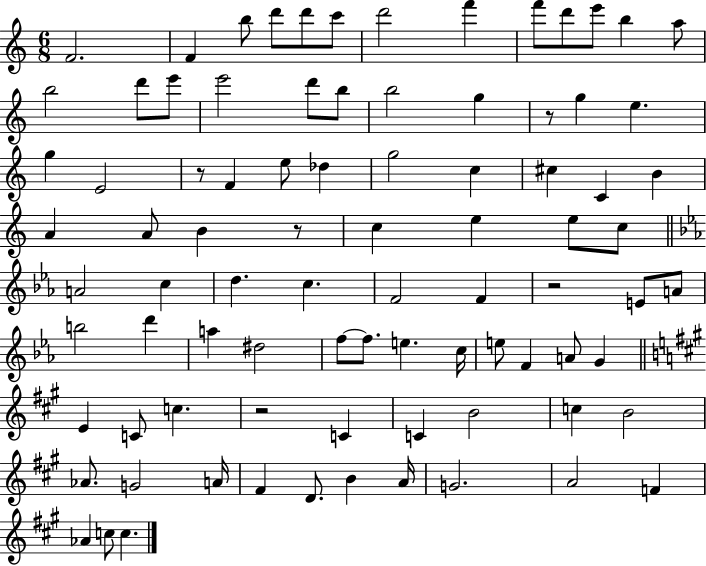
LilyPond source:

{
  \clef treble
  \numericTimeSignature
  \time 6/8
  \key c \major
  f'2. | f'4 b''8 d'''8 d'''8 c'''8 | d'''2 f'''4 | f'''8 d'''8 e'''8 b''4 a''8 | \break b''2 d'''8 e'''8 | e'''2 d'''8 b''8 | b''2 g''4 | r8 g''4 e''4. | \break g''4 e'2 | r8 f'4 e''8 des''4 | g''2 c''4 | cis''4 c'4 b'4 | \break a'4 a'8 b'4 r8 | c''4 e''4 e''8 c''8 | \bar "||" \break \key ees \major a'2 c''4 | d''4. c''4. | f'2 f'4 | r2 e'8 a'8 | \break b''2 d'''4 | a''4 dis''2 | f''8~ f''8. e''4. c''16 | e''8 f'4 a'8 g'4 | \break \bar "||" \break \key a \major e'4 c'8 c''4. | r2 c'4 | c'4 b'2 | c''4 b'2 | \break aes'8. g'2 a'16 | fis'4 d'8. b'4 a'16 | g'2. | a'2 f'4 | \break aes'4 c''8 c''4. | \bar "|."
}